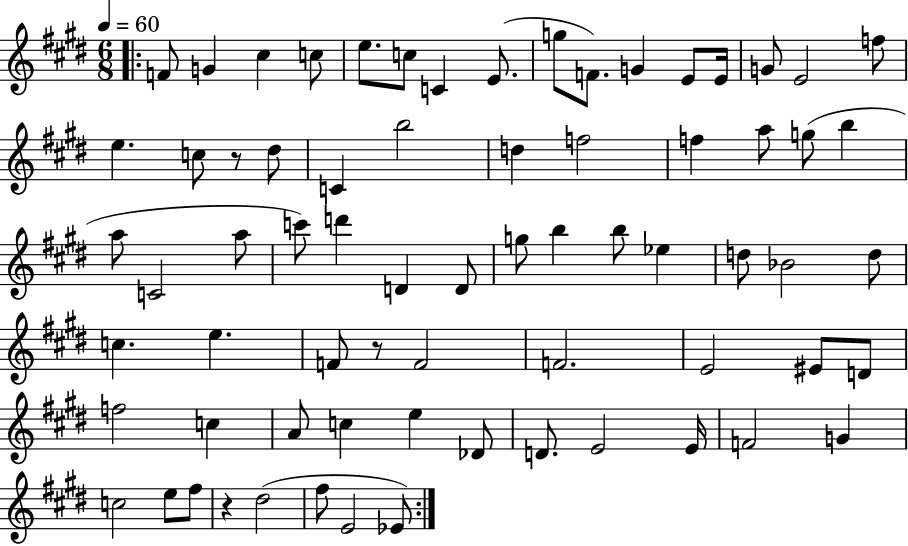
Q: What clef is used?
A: treble